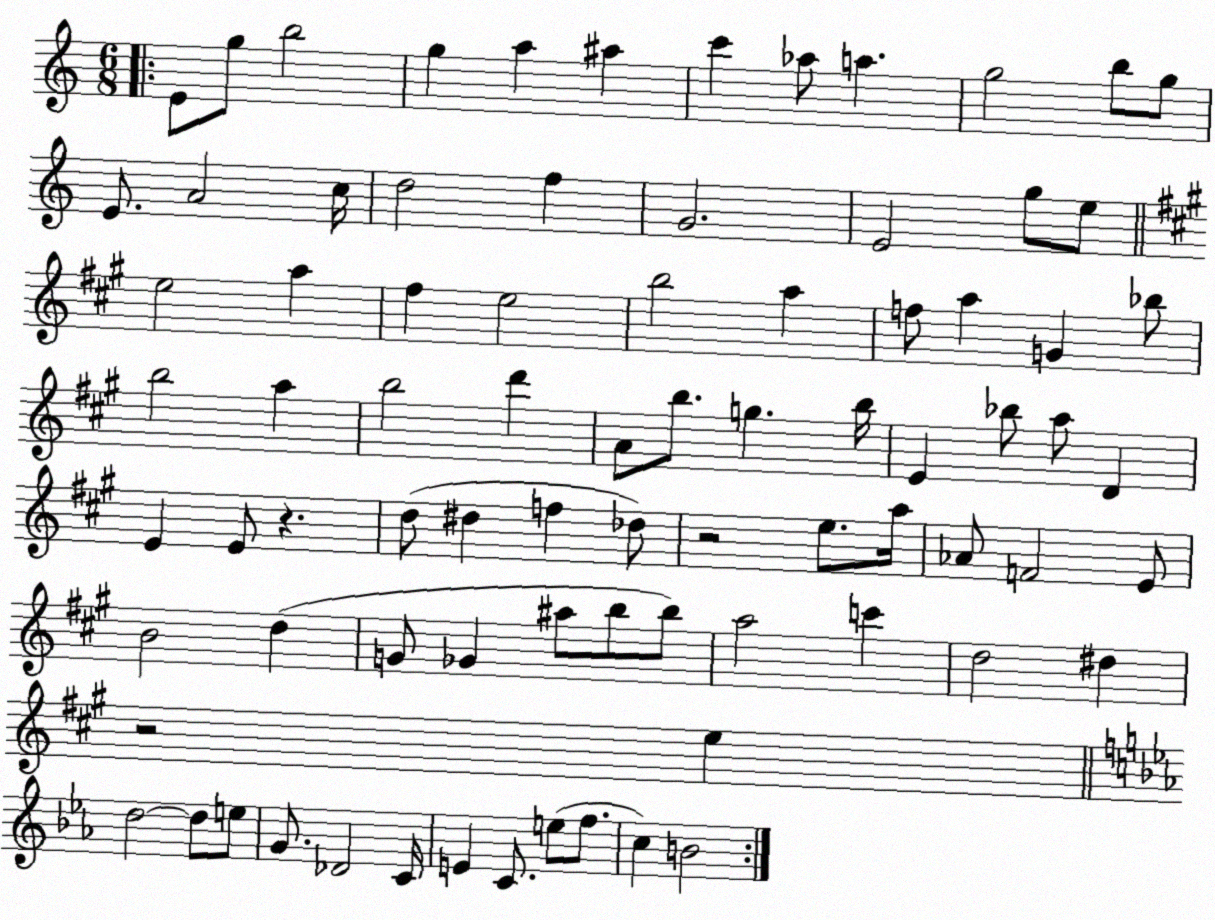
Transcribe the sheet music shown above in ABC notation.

X:1
T:
M:6/8
L:1/8
K:C
|: E g b4 | g2 a2 ^a2 | c'2 _a =a3 | g4 b g |
E3/2 A4 c/2 | d4 f2 | G6 | E4 g e ||
K:A
e4 a2 | f2 e4 | b4 a2 | =f a2 =G2 _b |
b4 a2 | b4 d'2 | A b3/2 =g3 b/2 | E2 _b a D2 |
E2 E z3 | (d ^d2 =f2 _d) | z4 e3/2 a/2 | _A =F4 E |
B4 (d2 | =G _G2 ^a b b) | a4 =c'2 | d4 ^d2 |
z4 e2 ||
K:Eb
d4- d =e | G3/2 _D4 C/2 | =E2 C3/2 (=e f3/2 | c2) =B4 :|